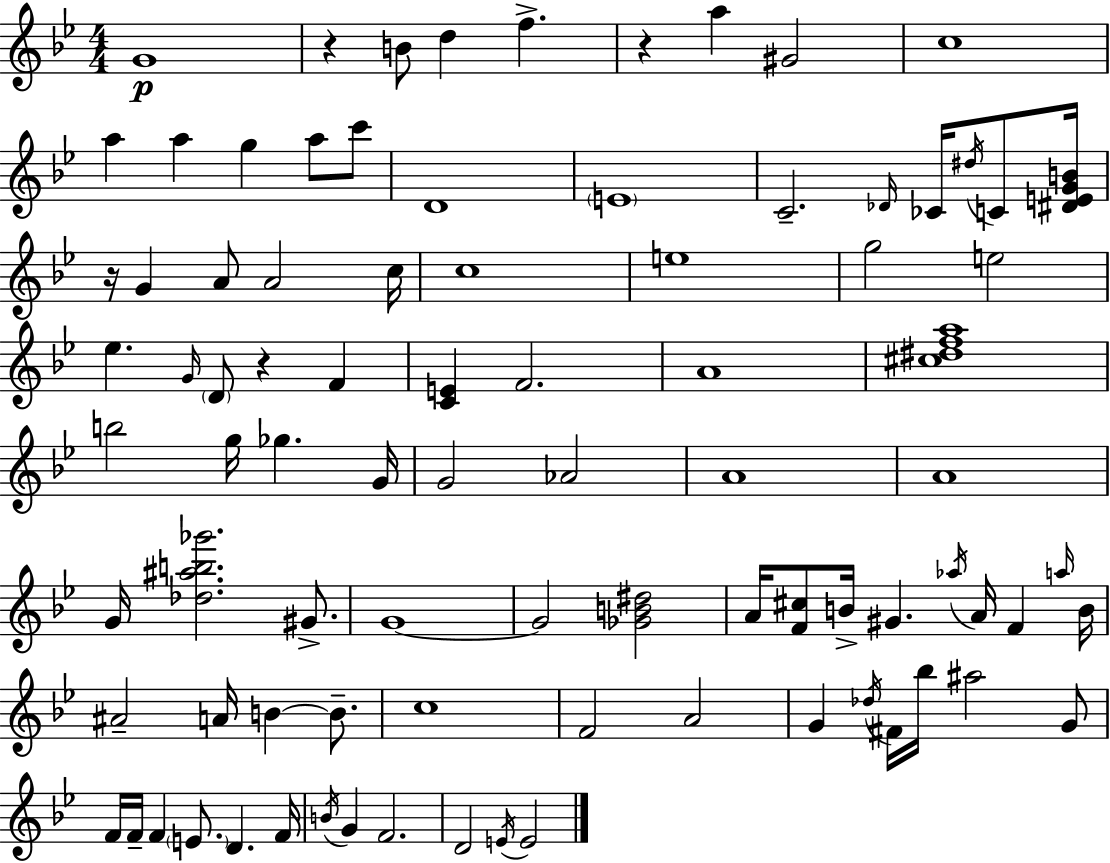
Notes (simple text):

G4/w R/q B4/e D5/q F5/q. R/q A5/q G#4/h C5/w A5/q A5/q G5/q A5/e C6/e D4/w E4/w C4/h. {Db4/s} Cb4/s {D#5/s} C4/e [D#4,E4,G4,B4]/s R/s G4/q A4/e A4/h C5/s C5/w E5/w G5/h E5/h Eb5/q. {G4/s} D4/e R/q F4/q [C4,E4]/q F4/h. A4/w [C#5,D#5,F5,A5]/w B5/h G5/s Gb5/q. G4/s G4/h Ab4/h A4/w A4/w G4/s [Db5,A#5,B5,Gb6]/h. G#4/e. G4/w G4/h [Gb4,B4,D#5]/h A4/s [F4,C#5]/e B4/s G#4/q. {Ab5/s} A4/s F4/q {A5/s} B4/s A#4/h A4/s B4/q B4/e. C5/w F4/h A4/h G4/q {Db5/s} F#4/s Bb5/s A#5/h G4/e F4/s F4/s F4/q E4/e. D4/q. F4/s {B4/s} G4/q F4/h. D4/h {E4/s} E4/h